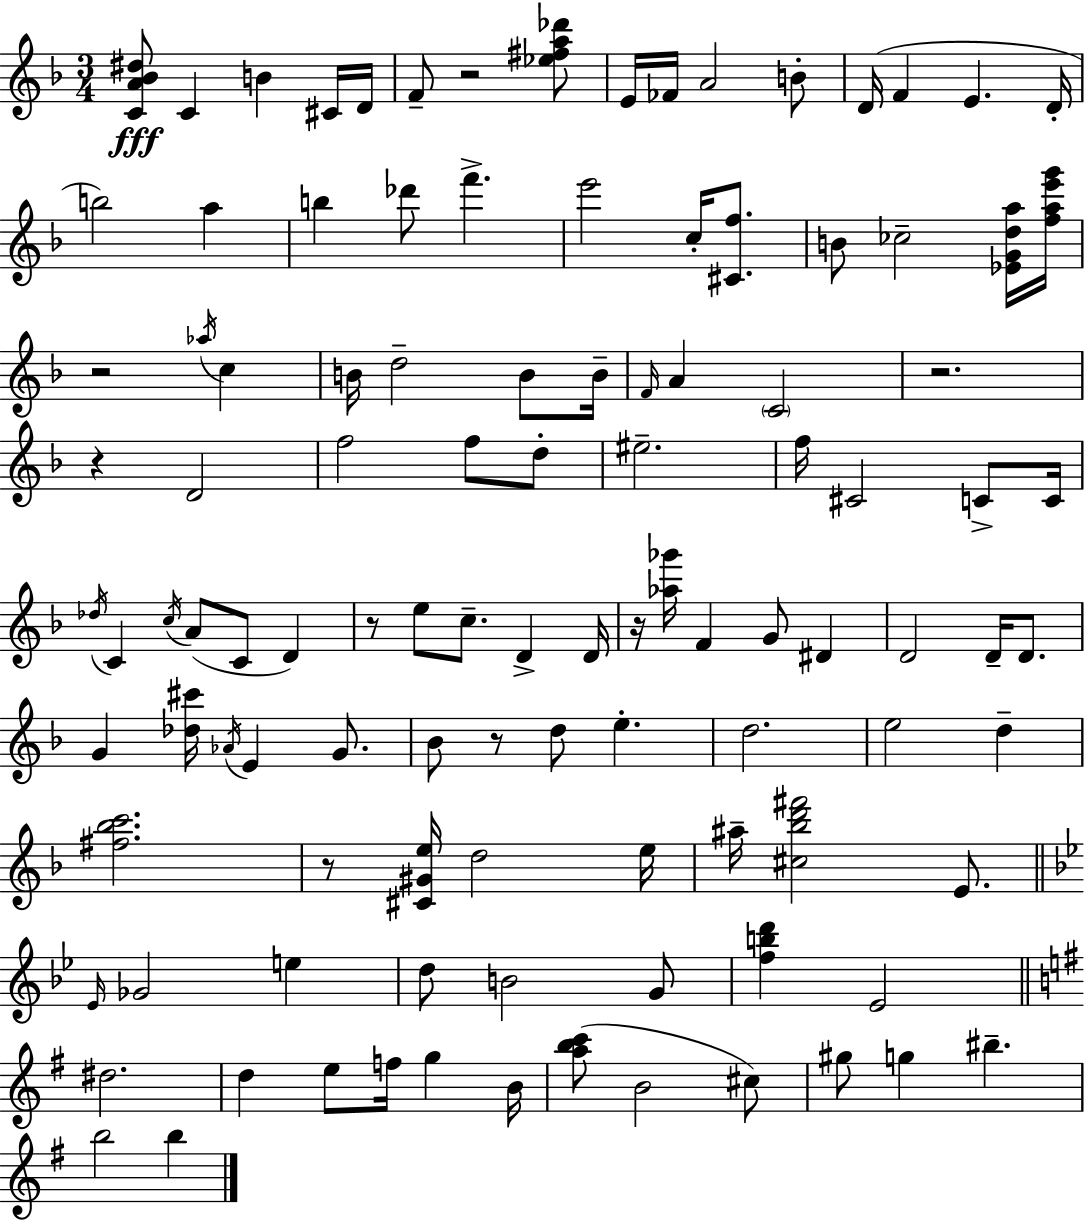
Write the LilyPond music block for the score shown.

{
  \clef treble
  \numericTimeSignature
  \time 3/4
  \key d \minor
  <c' a' bes' dis''>8\fff c'4 b'4 cis'16 d'16 | f'8-- r2 <ees'' fis'' a'' des'''>8 | e'16 fes'16 a'2 b'8-. | d'16( f'4 e'4. d'16-. | \break b''2) a''4 | b''4 des'''8 f'''4.-> | e'''2 c''16-. <cis' f''>8. | b'8 ces''2-- <ees' g' d'' a''>16 <f'' a'' e''' g'''>16 | \break r2 \acciaccatura { aes''16 } c''4 | b'16 d''2-- b'8 b'16-- | \grace { f'16 } a'4 \parenthesize c'2 | r2. | \break r4 d'2 | f''2 f''8 d''8-. | eis''2.-- | f''16 cis'2 c'8-> c'16 | \break \acciaccatura { des''16 } c'4 \acciaccatura { c''16 } a'8( c'8 d'4) | r8 e''8 c''8.-- d'4-> d'16 | r16 <aes'' ges'''>16 f'4 g'8 dis'4 | d'2 d'16-- d'8. | \break g'4 <des'' cis'''>16 \acciaccatura { aes'16 } e'4 g'8. | bes'8 r8 d''8 e''4.-. | d''2. | e''2 d''4-- | \break <fis'' bes'' c'''>2. | r8 <cis' gis' e''>16 d''2 e''16 | ais''16-- <cis'' bes'' d''' fis'''>2 e'8. | \bar "||" \break \key bes \major \grace { ees'16 } ges'2 e''4 | d''8 b'2 g'8 | <f'' b'' d'''>4 ees'2 | \bar "||" \break \key g \major dis''2. | d''4 e''8 f''16 g''4 b'16 | <a'' b'' c'''>8( b'2 cis''8) | gis''8 g''4 bis''4.-- | \break b''2 b''4 | \bar "|."
}